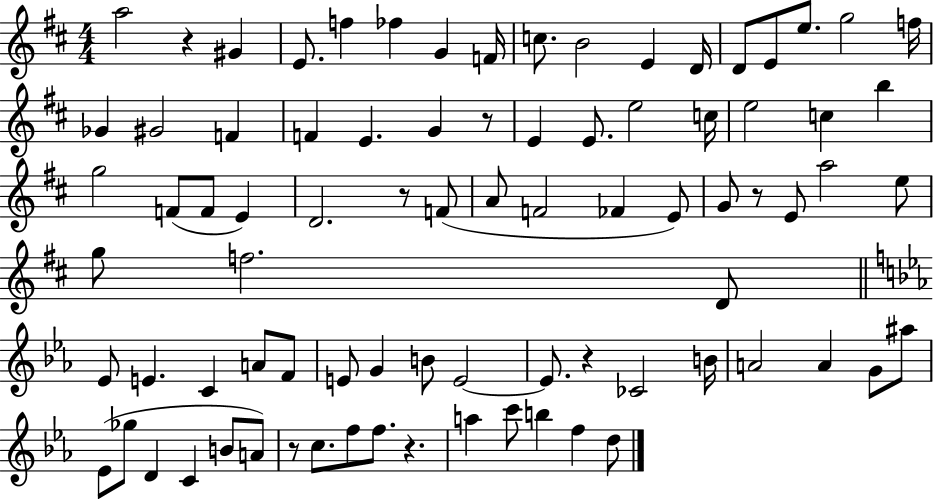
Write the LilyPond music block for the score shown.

{
  \clef treble
  \numericTimeSignature
  \time 4/4
  \key d \major
  a''2 r4 gis'4 | e'8. f''4 fes''4 g'4 f'16 | c''8. b'2 e'4 d'16 | d'8 e'8 e''8. g''2 f''16 | \break ges'4 gis'2 f'4 | f'4 e'4. g'4 r8 | e'4 e'8. e''2 c''16 | e''2 c''4 b''4 | \break g''2 f'8( f'8 e'4) | d'2. r8 f'8( | a'8 f'2 fes'4 e'8) | g'8 r8 e'8 a''2 e''8 | \break g''8 f''2. d'8 | \bar "||" \break \key ees \major ees'8 e'4. c'4 a'8 f'8 | e'8 g'4 b'8 e'2~ | e'8. r4 ces'2 b'16 | a'2 a'4 g'8 ais''8 | \break ees'8( ges''8 d'4 c'4 b'8 a'8) | r8 c''8. f''8 f''8. r4. | a''4 c'''8 b''4 f''4 d''8 | \bar "|."
}